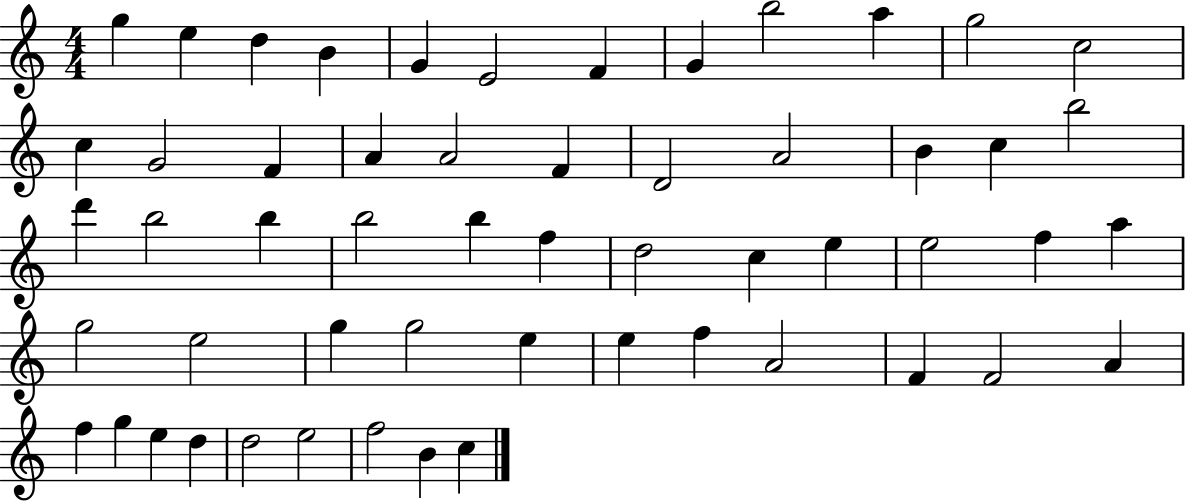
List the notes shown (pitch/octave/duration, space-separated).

G5/q E5/q D5/q B4/q G4/q E4/h F4/q G4/q B5/h A5/q G5/h C5/h C5/q G4/h F4/q A4/q A4/h F4/q D4/h A4/h B4/q C5/q B5/h D6/q B5/h B5/q B5/h B5/q F5/q D5/h C5/q E5/q E5/h F5/q A5/q G5/h E5/h G5/q G5/h E5/q E5/q F5/q A4/h F4/q F4/h A4/q F5/q G5/q E5/q D5/q D5/h E5/h F5/h B4/q C5/q